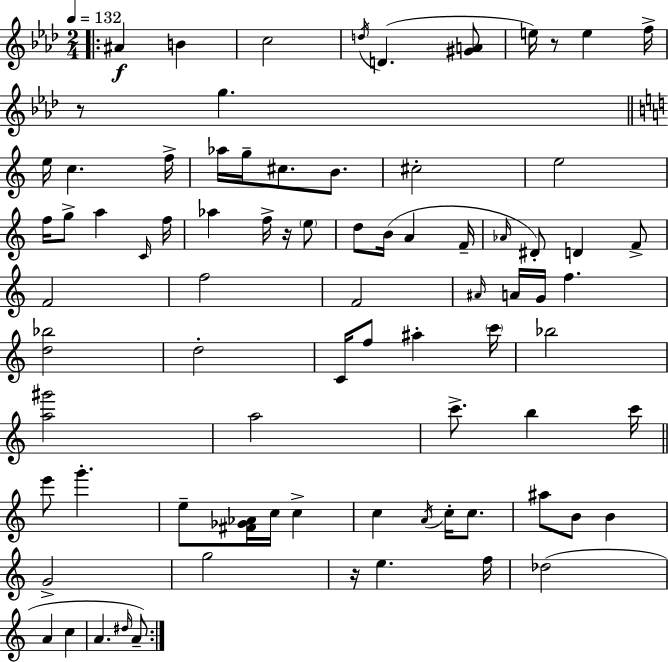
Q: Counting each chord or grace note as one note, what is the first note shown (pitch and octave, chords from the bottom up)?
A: A#4